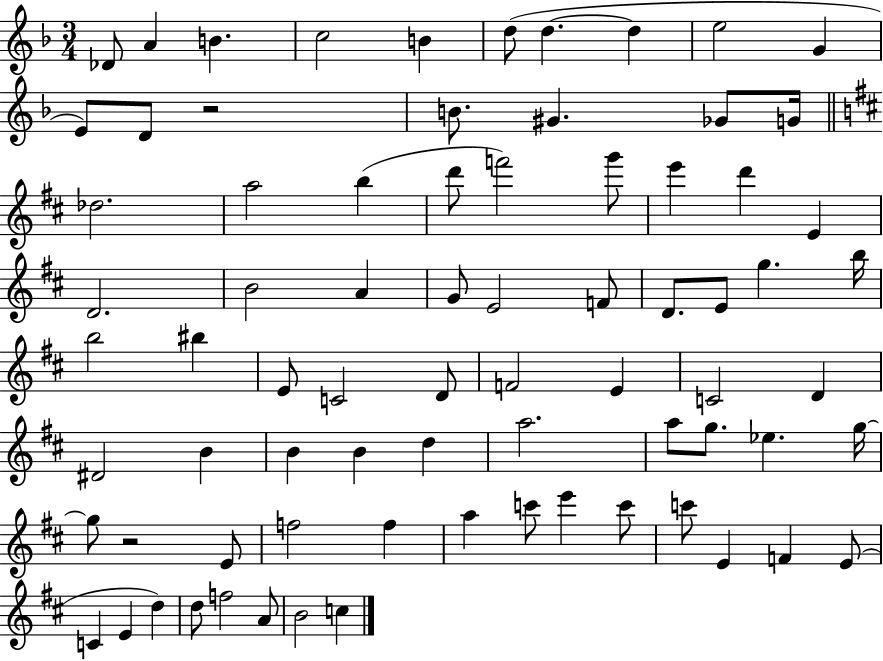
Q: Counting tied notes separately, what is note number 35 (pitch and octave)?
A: B5